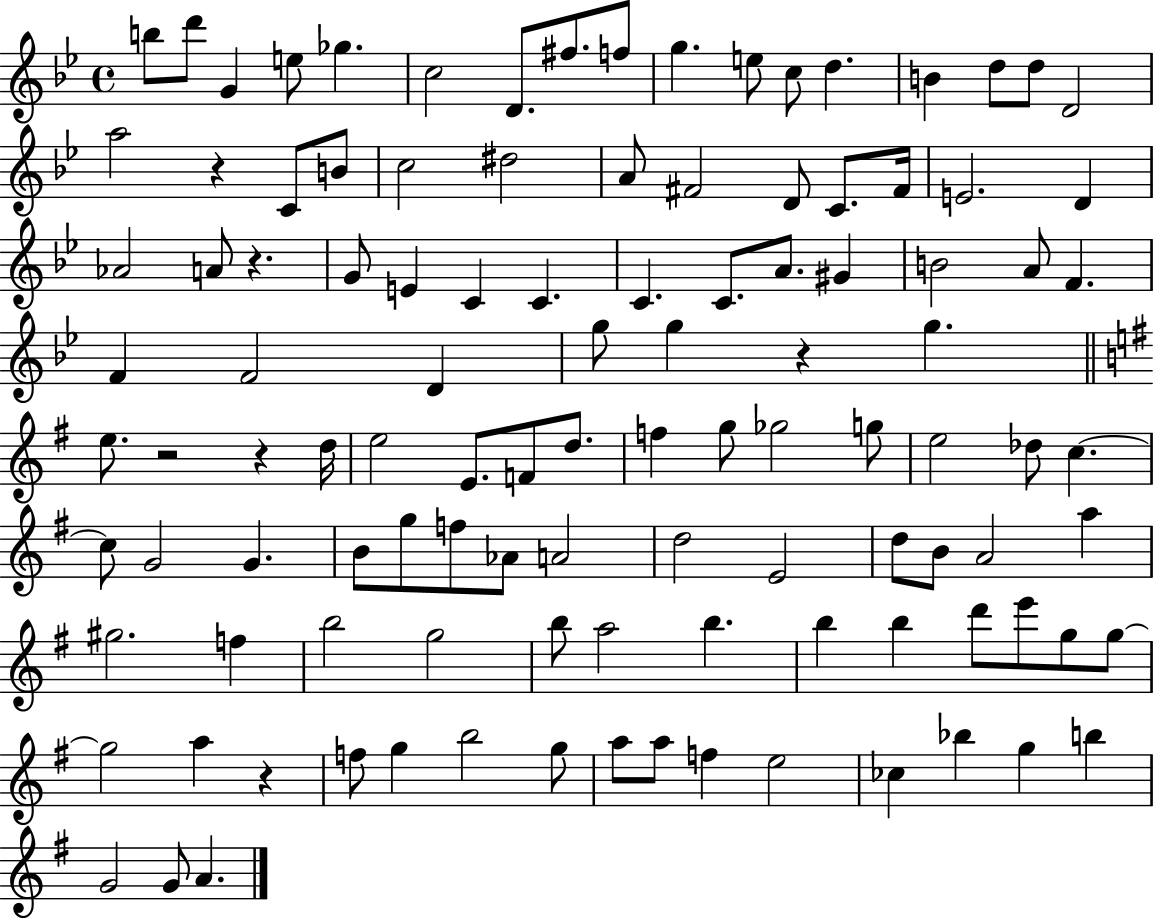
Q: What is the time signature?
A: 4/4